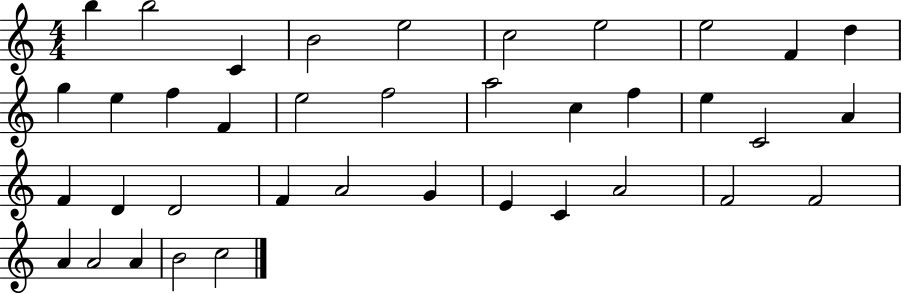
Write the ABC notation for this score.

X:1
T:
M:4/4
L:1/8
K:C
b2 b4 C2 | B4 e4 | c4 e4 | e4 F2 d2 |
g2 e2 f2 F2 | e4 f4 | a4 c2 f2 | e2 C4 A2 |
F2 D2 D4 | F2 A4 G2 | E2 C2 A4 | F4 F4 |
A2 A4 A2 | B4 c4 |]